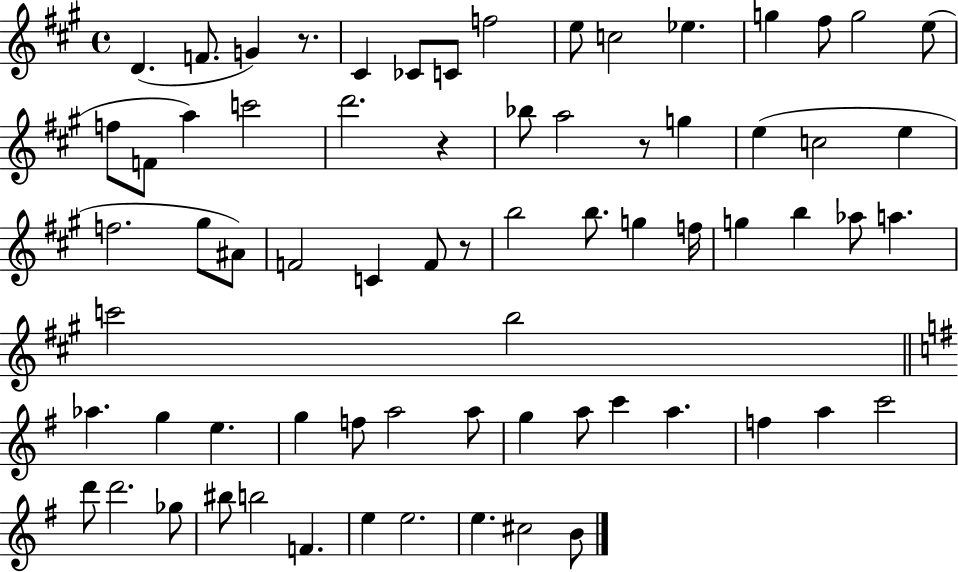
{
  \clef treble
  \time 4/4
  \defaultTimeSignature
  \key a \major
  d'4.( f'8. g'4) r8. | cis'4 ces'8 c'8 f''2 | e''8 c''2 ees''4. | g''4 fis''8 g''2 e''8( | \break f''8 f'8 a''4) c'''2 | d'''2. r4 | bes''8 a''2 r8 g''4 | e''4( c''2 e''4 | \break f''2. gis''8 ais'8) | f'2 c'4 f'8 r8 | b''2 b''8. g''4 f''16 | g''4 b''4 aes''8 a''4. | \break c'''2 b''2 | \bar "||" \break \key g \major aes''4. g''4 e''4. | g''4 f''8 a''2 a''8 | g''4 a''8 c'''4 a''4. | f''4 a''4 c'''2 | \break d'''8 d'''2. ges''8 | bis''8 b''2 f'4. | e''4 e''2. | e''4. cis''2 b'8 | \break \bar "|."
}